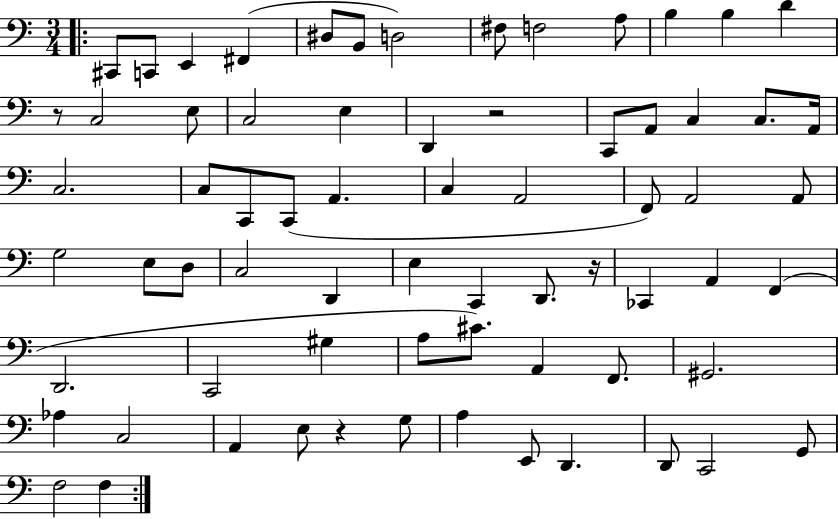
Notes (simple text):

C#2/e C2/e E2/q F#2/q D#3/e B2/e D3/h F#3/e F3/h A3/e B3/q B3/q D4/q R/e C3/h E3/e C3/h E3/q D2/q R/h C2/e A2/e C3/q C3/e. A2/s C3/h. C3/e C2/e C2/e A2/q. C3/q A2/h F2/e A2/h A2/e G3/h E3/e D3/e C3/h D2/q E3/q C2/q D2/e. R/s Cb2/q A2/q F2/q D2/h. C2/h G#3/q A3/e C#4/e. A2/q F2/e. G#2/h. Ab3/q C3/h A2/q E3/e R/q G3/e A3/q E2/e D2/q. D2/e C2/h G2/e F3/h F3/q